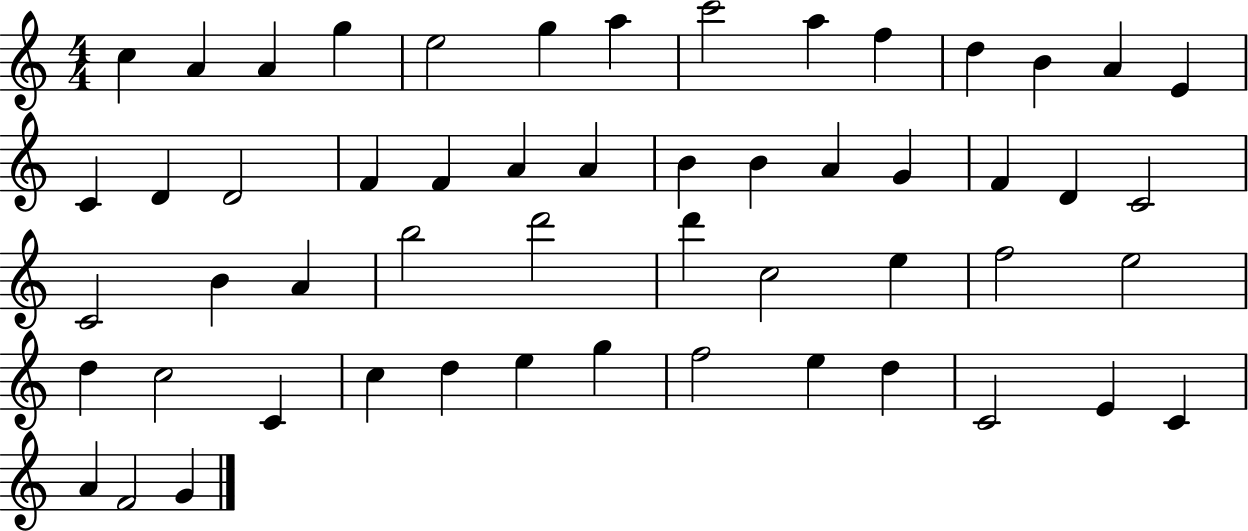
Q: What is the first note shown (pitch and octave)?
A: C5